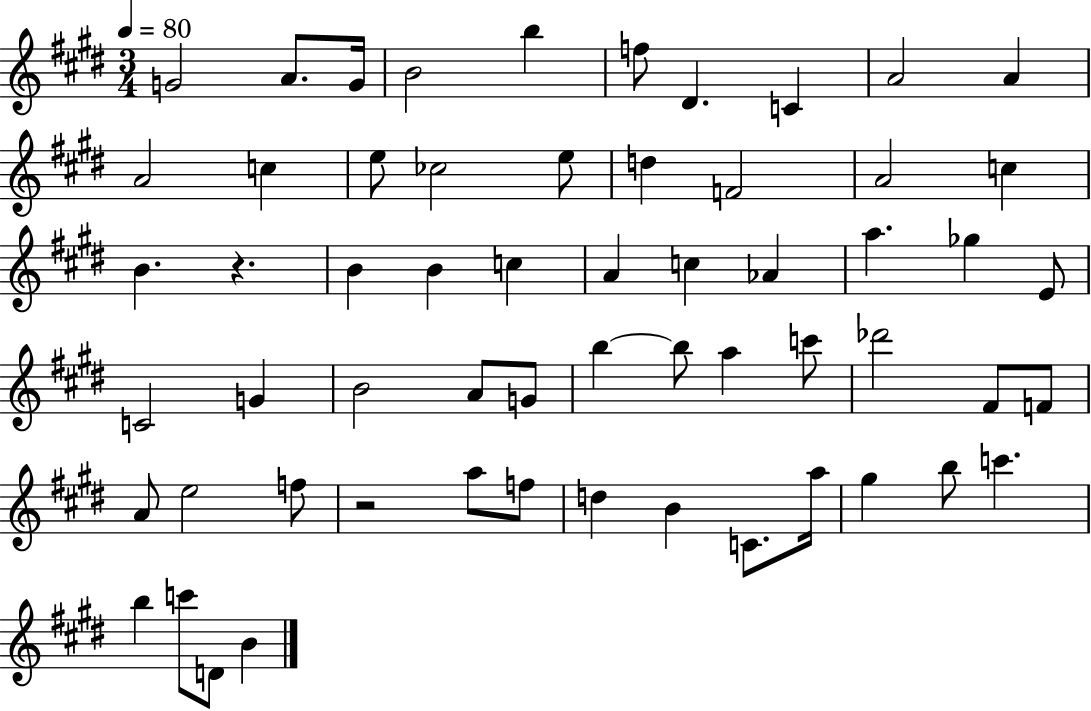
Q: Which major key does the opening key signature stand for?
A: E major